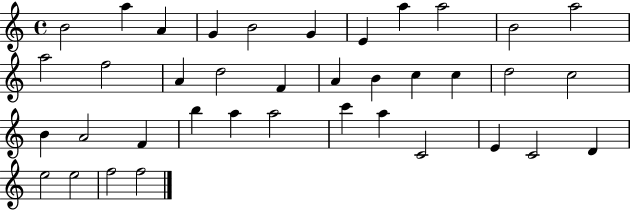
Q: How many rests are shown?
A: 0